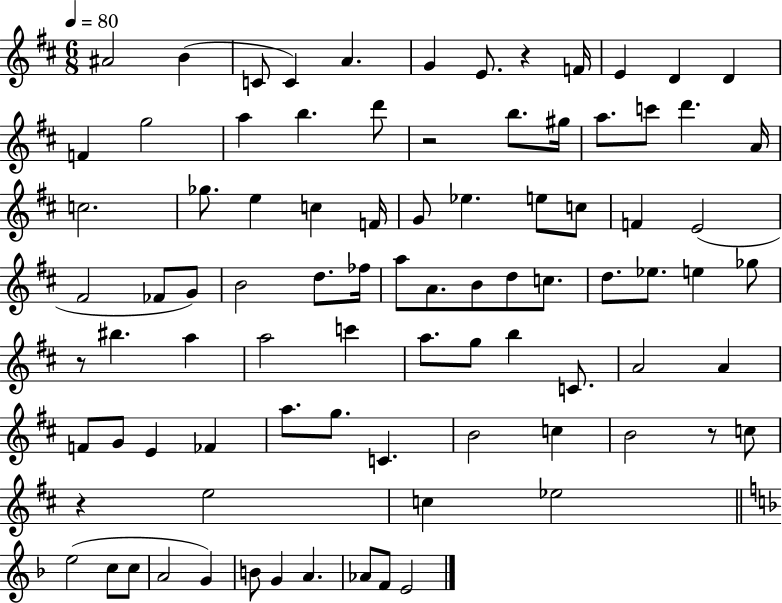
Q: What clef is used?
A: treble